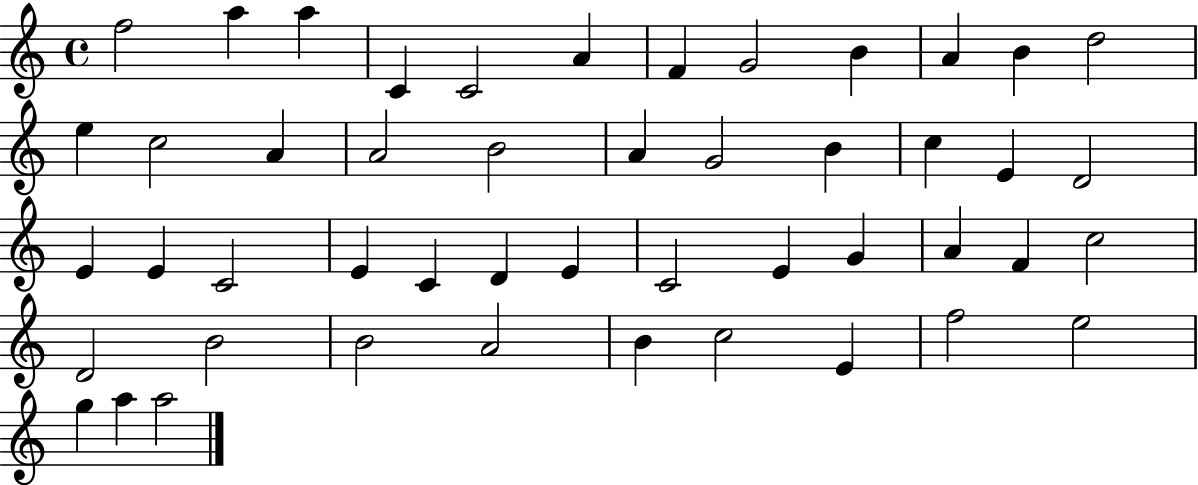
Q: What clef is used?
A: treble